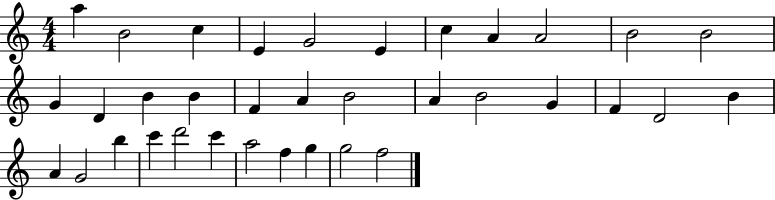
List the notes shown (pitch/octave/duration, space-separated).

A5/q B4/h C5/q E4/q G4/h E4/q C5/q A4/q A4/h B4/h B4/h G4/q D4/q B4/q B4/q F4/q A4/q B4/h A4/q B4/h G4/q F4/q D4/h B4/q A4/q G4/h B5/q C6/q D6/h C6/q A5/h F5/q G5/q G5/h F5/h